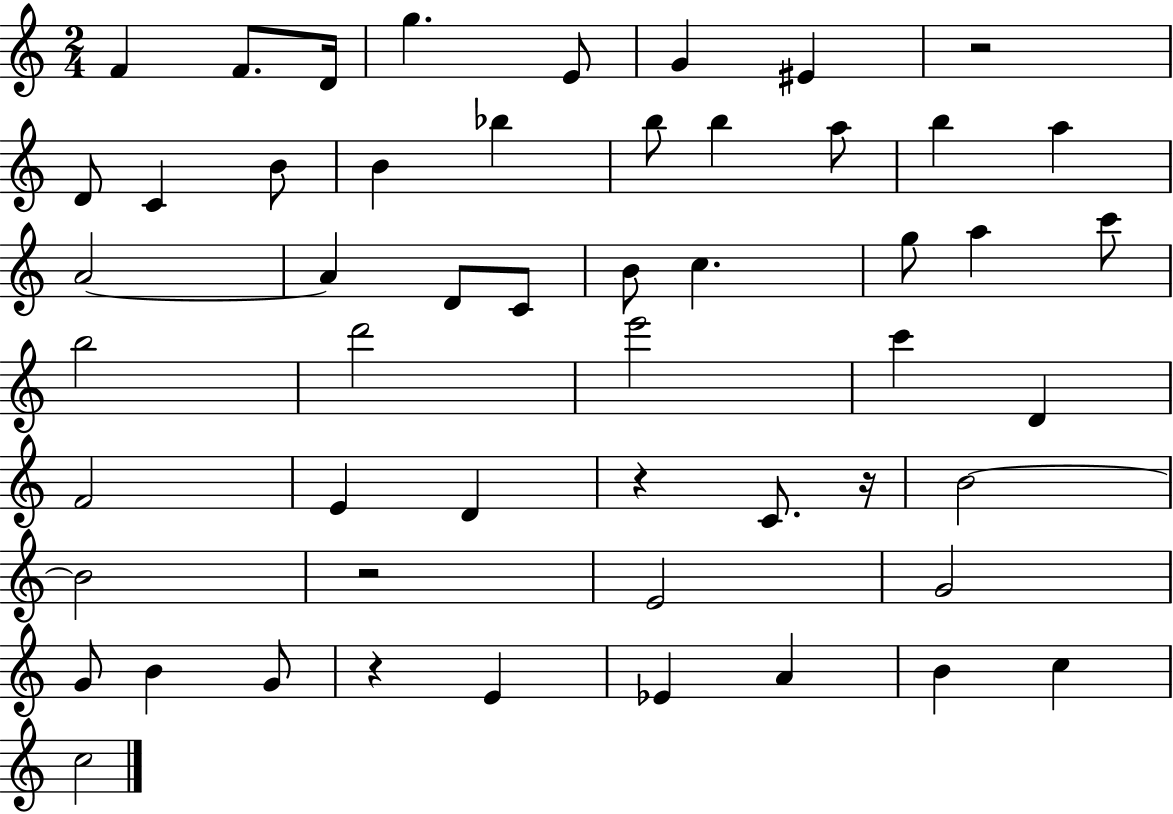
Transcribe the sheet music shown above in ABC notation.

X:1
T:
M:2/4
L:1/8
K:C
F2 F3/2 D/2 | g3 E | G2 ^E2 | z4 |
D C2 B | B2 _b2 | b b2 a | b2 a2 |
A4- | A2 D C | B c3 | g a2 c' |
b4 | d'4 | e'4 | c'2 D2 |
F4 | E2 D2 | z2 C3/2 z/2 | B4- |
B4 | z4 | E4 | G4 |
G B2 G | z2 E2 | _E2 A2 | B2 c2 |
c4 |]